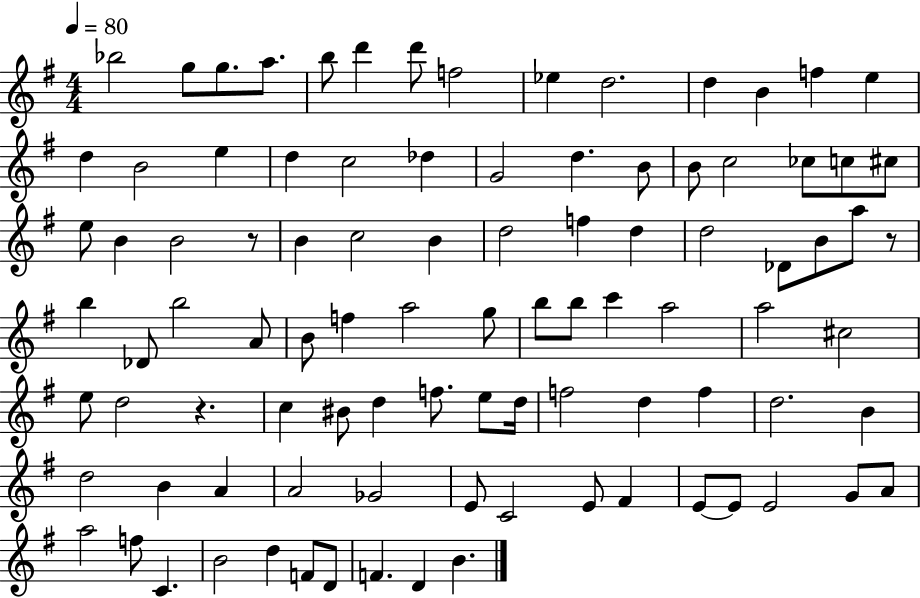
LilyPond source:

{
  \clef treble
  \numericTimeSignature
  \time 4/4
  \key g \major
  \tempo 4 = 80
  bes''2 g''8 g''8. a''8. | b''8 d'''4 d'''8 f''2 | ees''4 d''2. | d''4 b'4 f''4 e''4 | \break d''4 b'2 e''4 | d''4 c''2 des''4 | g'2 d''4. b'8 | b'8 c''2 ces''8 c''8 cis''8 | \break e''8 b'4 b'2 r8 | b'4 c''2 b'4 | d''2 f''4 d''4 | d''2 des'8 b'8 a''8 r8 | \break b''4 des'8 b''2 a'8 | b'8 f''4 a''2 g''8 | b''8 b''8 c'''4 a''2 | a''2 cis''2 | \break e''8 d''2 r4. | c''4 bis'8 d''4 f''8. e''8 d''16 | f''2 d''4 f''4 | d''2. b'4 | \break d''2 b'4 a'4 | a'2 ges'2 | e'8 c'2 e'8 fis'4 | e'8~ e'8 e'2 g'8 a'8 | \break a''2 f''8 c'4. | b'2 d''4 f'8 d'8 | f'4. d'4 b'4. | \bar "|."
}